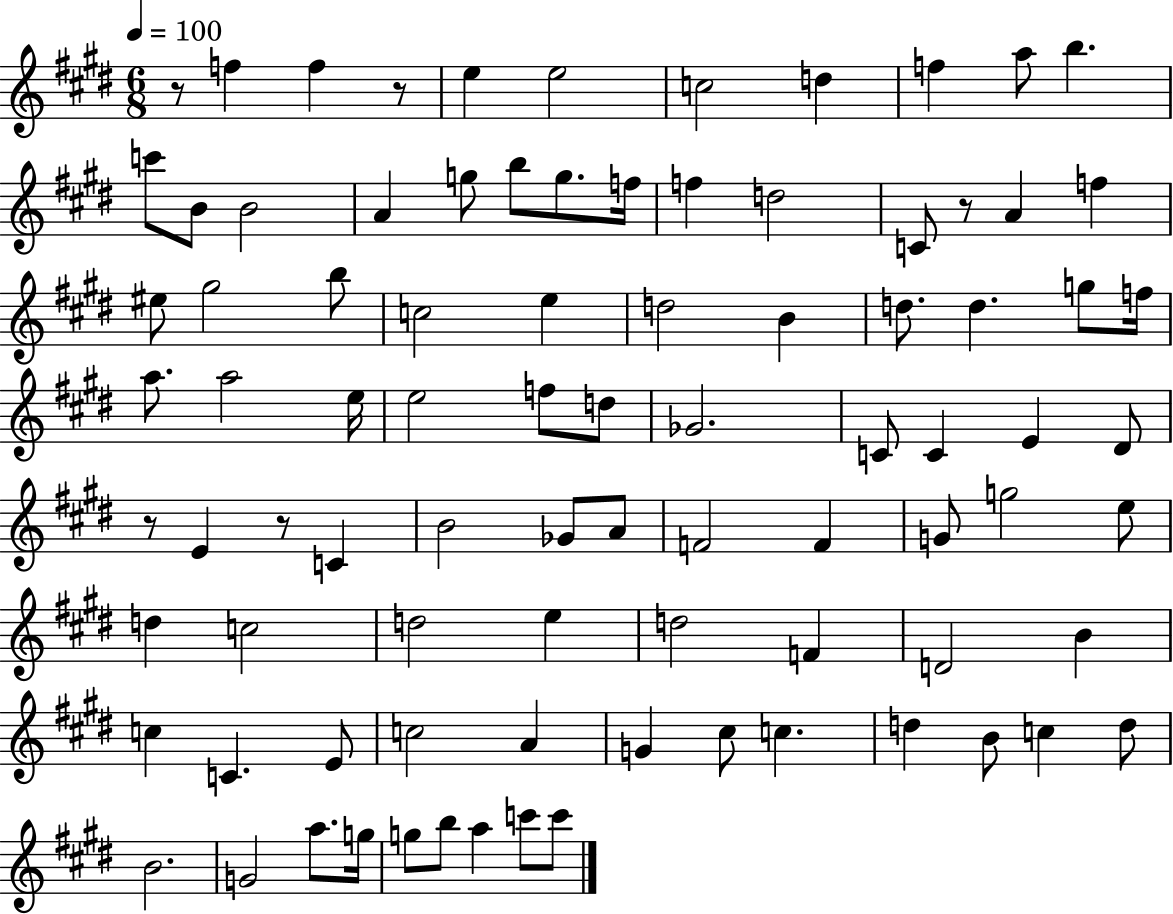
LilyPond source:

{
  \clef treble
  \numericTimeSignature
  \time 6/8
  \key e \major
  \tempo 4 = 100
  r8 f''4 f''4 r8 | e''4 e''2 | c''2 d''4 | f''4 a''8 b''4. | \break c'''8 b'8 b'2 | a'4 g''8 b''8 g''8. f''16 | f''4 d''2 | c'8 r8 a'4 f''4 | \break eis''8 gis''2 b''8 | c''2 e''4 | d''2 b'4 | d''8. d''4. g''8 f''16 | \break a''8. a''2 e''16 | e''2 f''8 d''8 | ges'2. | c'8 c'4 e'4 dis'8 | \break r8 e'4 r8 c'4 | b'2 ges'8 a'8 | f'2 f'4 | g'8 g''2 e''8 | \break d''4 c''2 | d''2 e''4 | d''2 f'4 | d'2 b'4 | \break c''4 c'4. e'8 | c''2 a'4 | g'4 cis''8 c''4. | d''4 b'8 c''4 d''8 | \break b'2. | g'2 a''8. g''16 | g''8 b''8 a''4 c'''8 c'''8 | \bar "|."
}